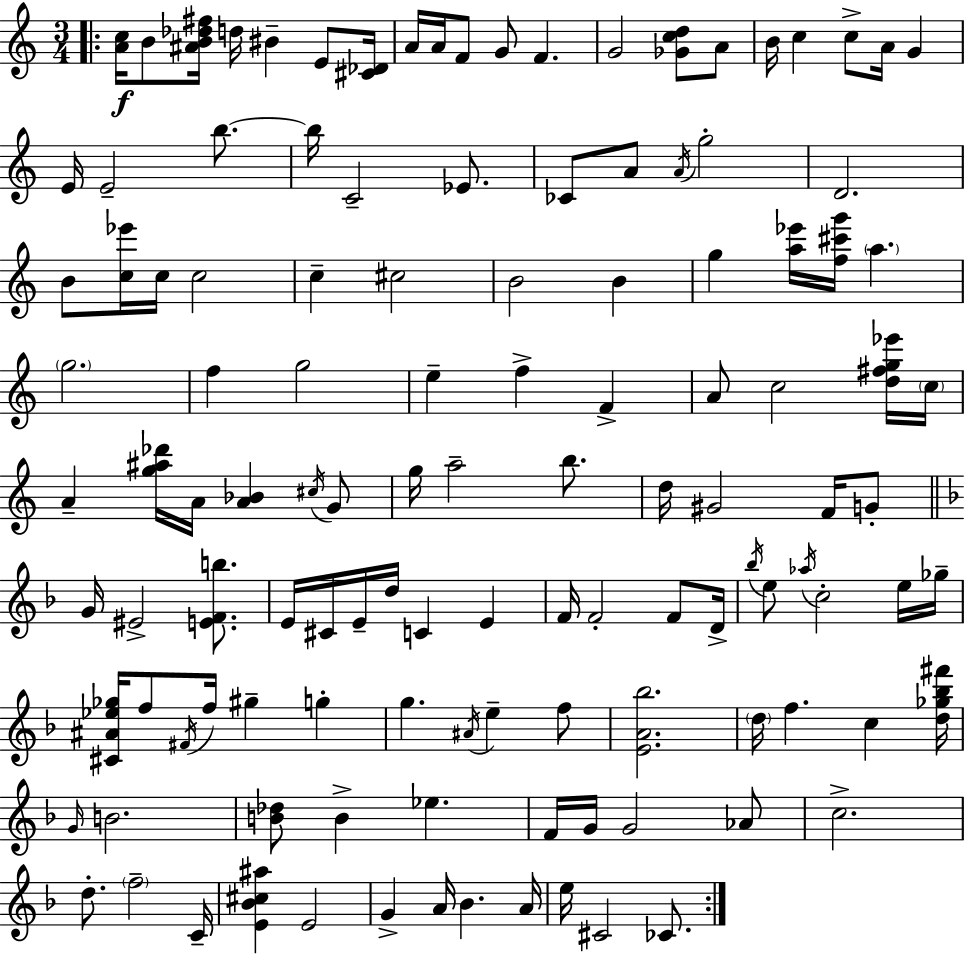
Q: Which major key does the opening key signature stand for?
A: C major